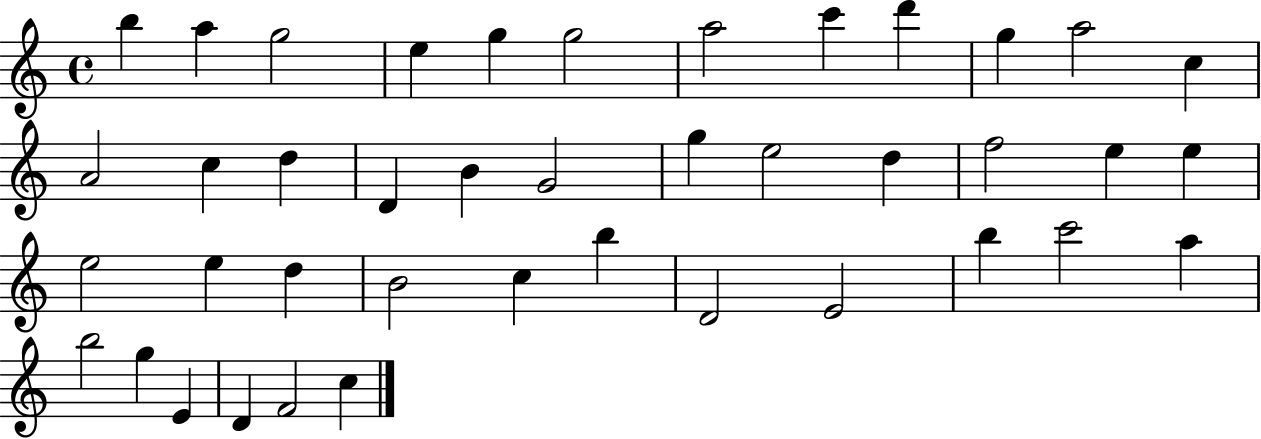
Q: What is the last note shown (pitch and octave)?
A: C5